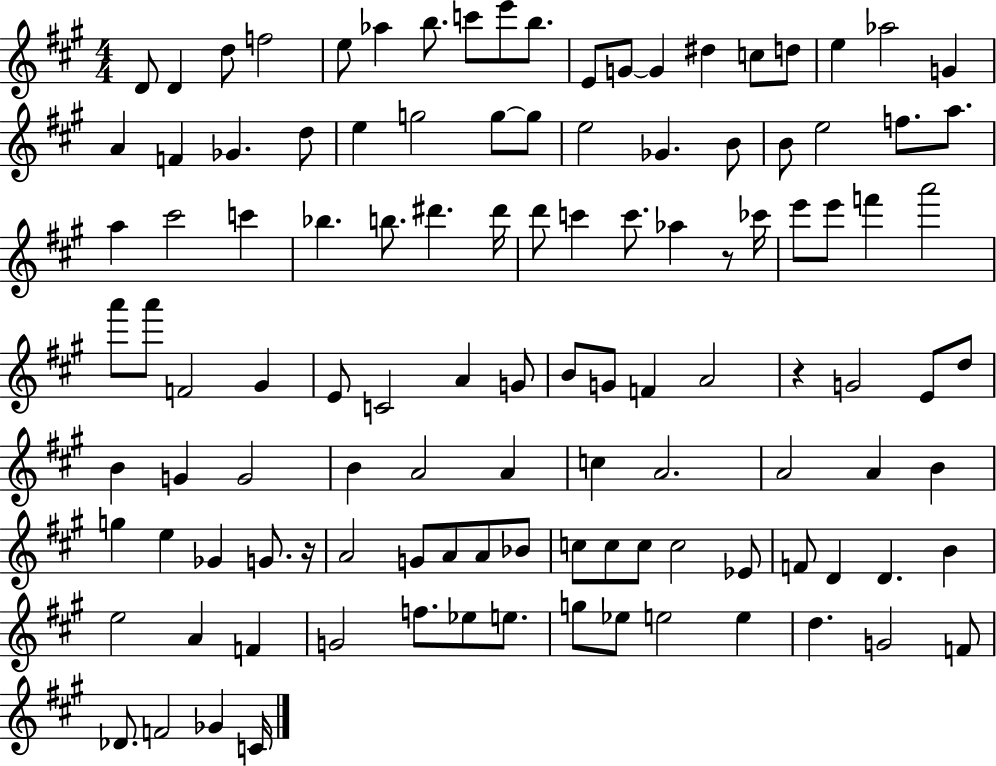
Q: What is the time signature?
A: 4/4